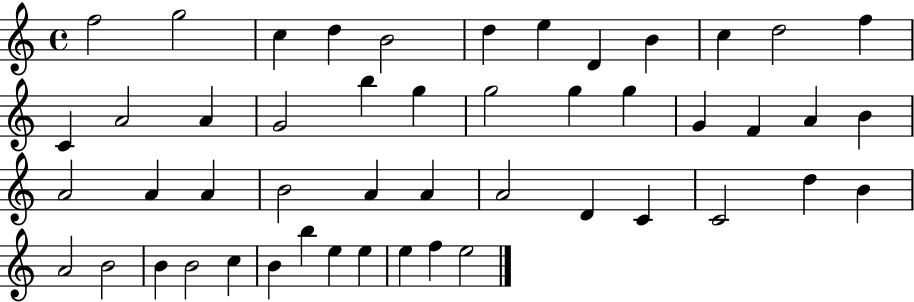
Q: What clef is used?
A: treble